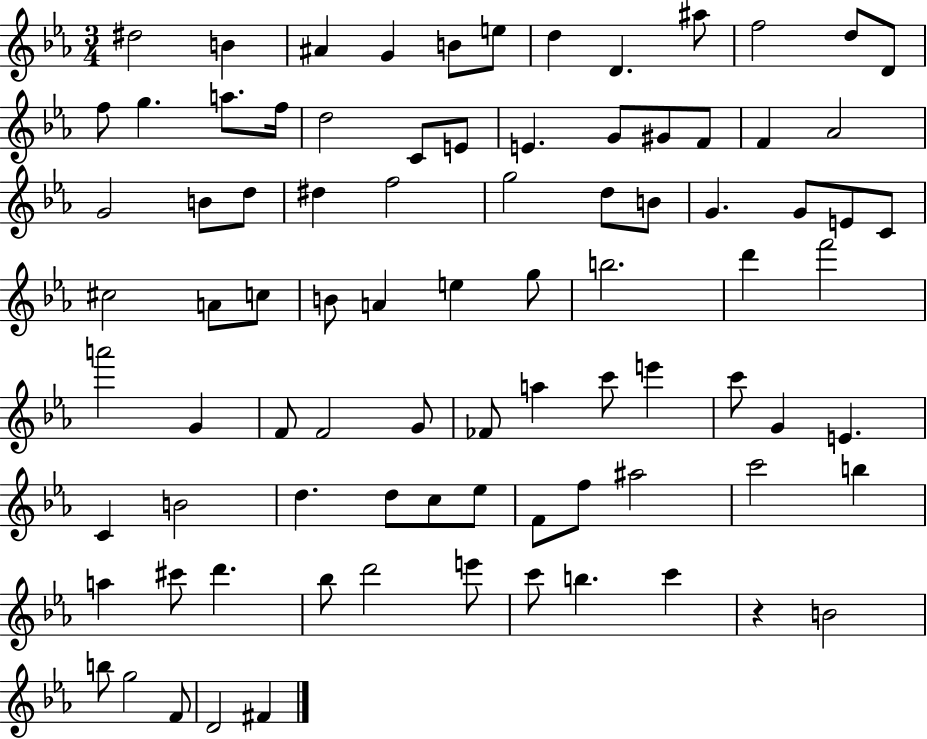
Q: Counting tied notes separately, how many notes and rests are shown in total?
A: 86